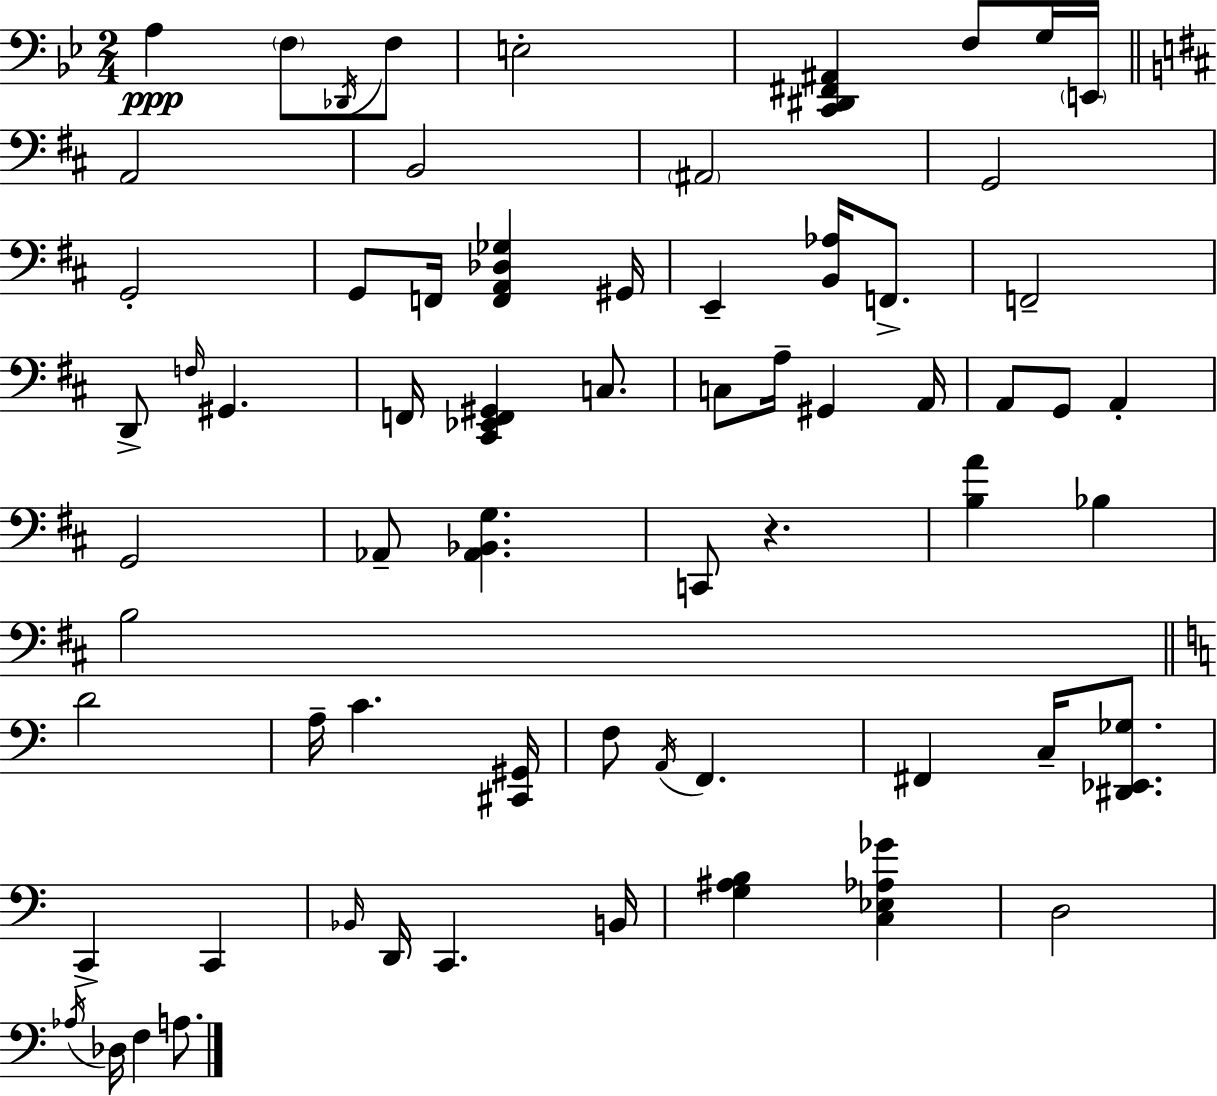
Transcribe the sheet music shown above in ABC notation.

X:1
T:
M:2/4
L:1/8
K:Gm clef=bass
!ppp!A,2 F, {/_D,,/2} F, | .=E,4 | [C,,^D,,^F,,^A,,]2 =F, G,/2 =E,,/2 ||
K:Bm clef=bass
A,,4 | B,,4 | ^A,,4 | G,,4 |
.G,,4 | G,, =F,,/2 [=F,,A,,_D,_G,]2 ^G,,/2 | !tenuto!E,,2 [B,,_A,]/2 !accent!=F,,3/2 | !tenuto!=F,,4 |
!accent!D,, {=F,/2} ^G,,3 | =F,,/2 [C,,_E,,=F,,^G,,]2 =C,3/2 | =C, !tenuto!A,/2 ^G,,2 A,,/2 | A,, G,, .A,,2 |
G,,4 | !tenuto!_A,, [_A,,_B,,G,]3 | =C,, z3 | [B,A]2 _B,2 |
B,4 ||
K:C clef=bass
D4 | !tenuto!A,/2 C3 [^C,,^G,,]/2 | F, {/A,,/2} F,,3 | ^F,,2 !tenuto!C,/2 [^D,,_E,,_G,]3/2 |
!accent!C,,2 C,,2 | {_B,,/2} D,,/2 C,,3 =B,,/2 | [G,^A,B,]2 [C,_E,_A,_G]2 | D,4 |
{/_A,/2} _D,/2 F,2 =A,3/2 |]